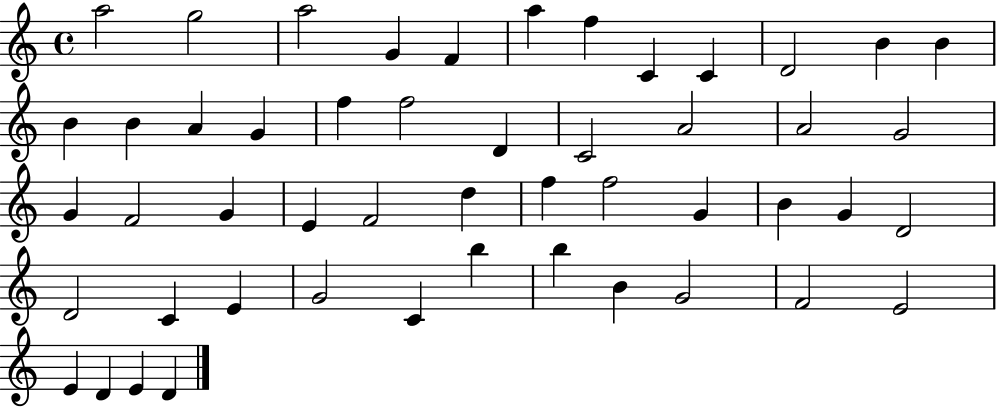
A5/h G5/h A5/h G4/q F4/q A5/q F5/q C4/q C4/q D4/h B4/q B4/q B4/q B4/q A4/q G4/q F5/q F5/h D4/q C4/h A4/h A4/h G4/h G4/q F4/h G4/q E4/q F4/h D5/q F5/q F5/h G4/q B4/q G4/q D4/h D4/h C4/q E4/q G4/h C4/q B5/q B5/q B4/q G4/h F4/h E4/h E4/q D4/q E4/q D4/q